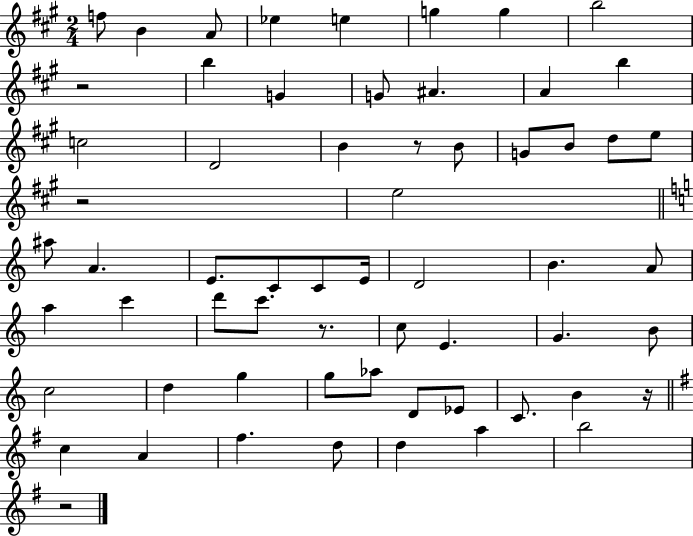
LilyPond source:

{
  \clef treble
  \numericTimeSignature
  \time 2/4
  \key a \major
  f''8 b'4 a'8 | ees''4 e''4 | g''4 g''4 | b''2 | \break r2 | b''4 g'4 | g'8 ais'4. | a'4 b''4 | \break c''2 | d'2 | b'4 r8 b'8 | g'8 b'8 d''8 e''8 | \break r2 | e''2 | \bar "||" \break \key c \major ais''8 a'4. | e'8. c'8 c'8 e'16 | d'2 | b'4. a'8 | \break a''4 c'''4 | d'''8 c'''8. r8. | c''8 e'4. | g'4. b'8 | \break c''2 | d''4 g''4 | g''8 aes''8 d'8 ees'8 | c'8. b'4 r16 | \break \bar "||" \break \key g \major c''4 a'4 | fis''4. d''8 | d''4 a''4 | b''2 | \break r2 | \bar "|."
}